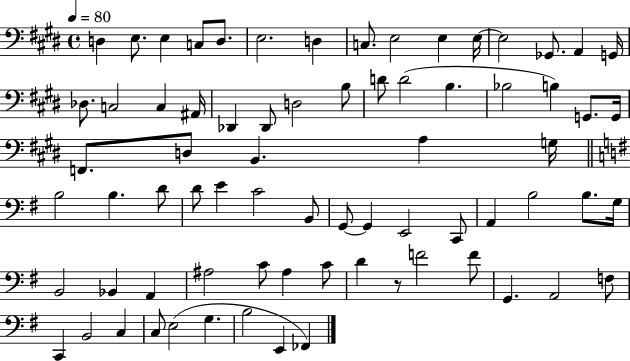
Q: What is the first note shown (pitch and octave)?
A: D3